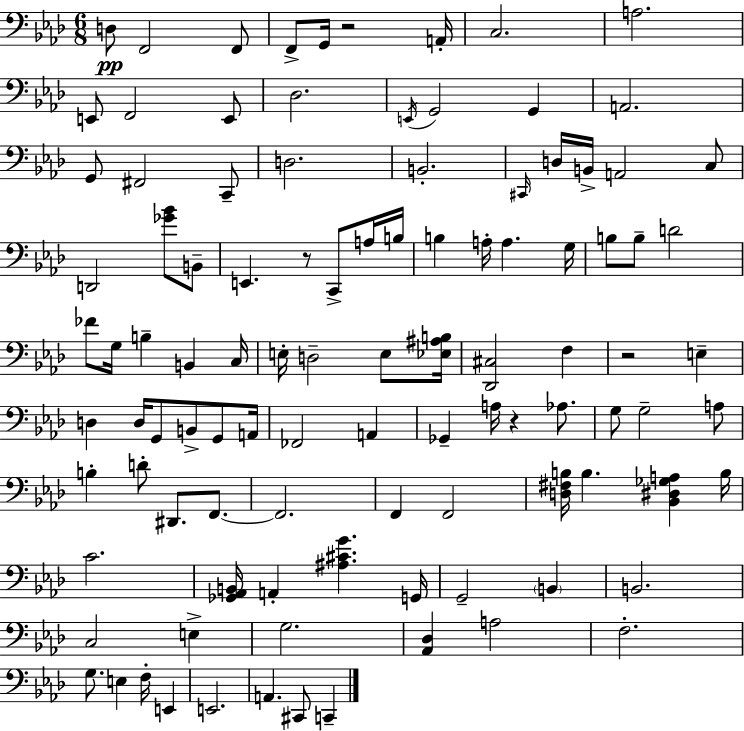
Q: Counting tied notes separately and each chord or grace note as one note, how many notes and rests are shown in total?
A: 103